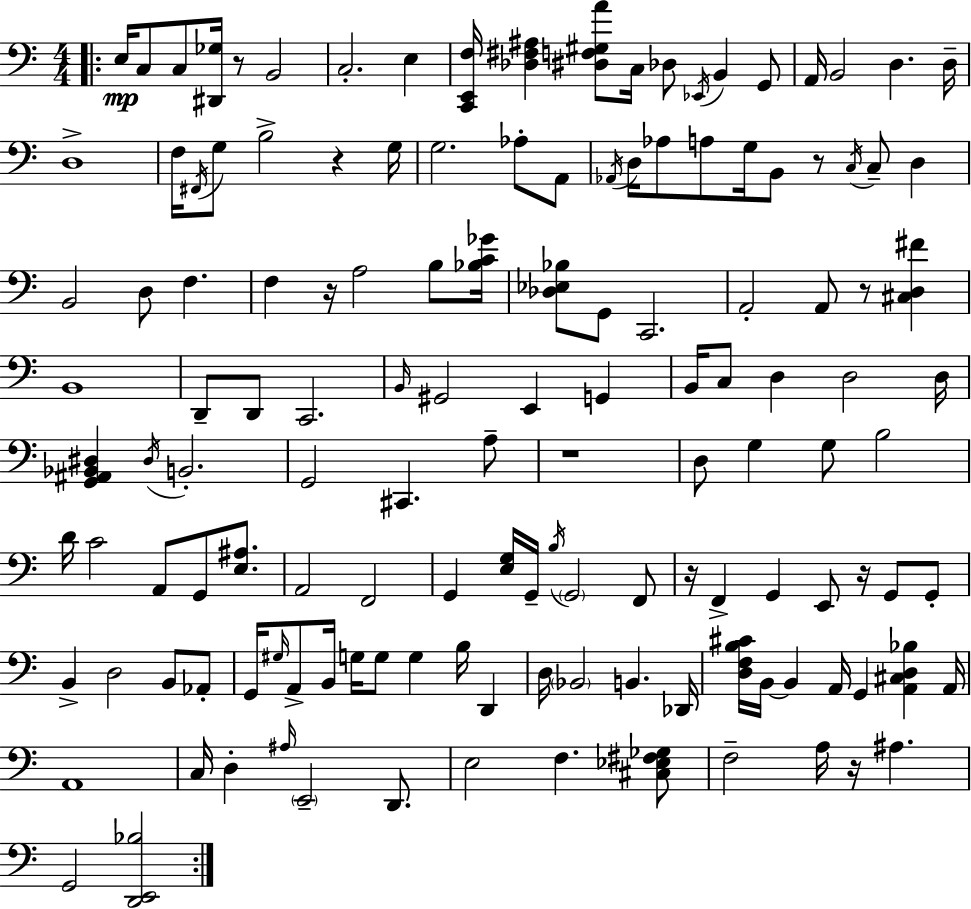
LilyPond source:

{
  \clef bass
  \numericTimeSignature
  \time 4/4
  \key a \minor
  \repeat volta 2 { \bar ".|:" e16\mp c8 c8 <dis, ges>16 r8 b,2 | c2.-. e4 | <c, e, f>16 <des fis ais>4 <dis f gis a'>8 c16 des8 \acciaccatura { ees,16 } b,4 g,8 | a,16 b,2 d4. d16-- | \break d1-> | f16 \acciaccatura { fis,16 } g8 b2-> r4 g16 | g2. aes8-. a,8 | \acciaccatura { aes,16 } d16 aes8 a8 g16 b,8 r8 \acciaccatura { c16 } c8-- d4 | \break b,2 d8 f4. | f4 r16 a2 b8 <bes c' ges'>16 | <des ees bes>8 g,8 c,2. | a,2-. a,8 r8 <cis d fis'>4 | \break b,1 | d,8-- d,8 c,2. | \grace { b,16 } gis,2 e,4 g,4 | b,16 c8 d4 d2 d16 | \break <g, ais, bes, dis>4 \acciaccatura { dis16 } b,2.-. | g,2 cis,4. a8-- | r1 | d8 g4 g8 b2 | \break d'16 c'2 a,8 g,8 <e ais>8. | a,2 f,2 | g,4 <e g>16 g,16-- \acciaccatura { b16 } \parenthesize g,2 f,8 | r16 f,4-> g,4 e,8 r16 g,8 g,8-. | \break b,4-> d2 b,8 aes,8-. | g,16 \grace { gis16 } a,8-> b,16 g16 g8 g4 b16 d,4 | d16 \parenthesize bes,2 b,4. des,16 | <d f b cis'>16 b,16~ b,4 a,16 g,4 <a, cis d bes>4 a,16 | \break a,1 | c16 d4-. \grace { ais16 } \parenthesize e,2-- d,8. | e2 f4. <cis ees fis ges>8 | f2-- a16 r16 ais4. | \break g,2 <d, e, bes>2 | }
}